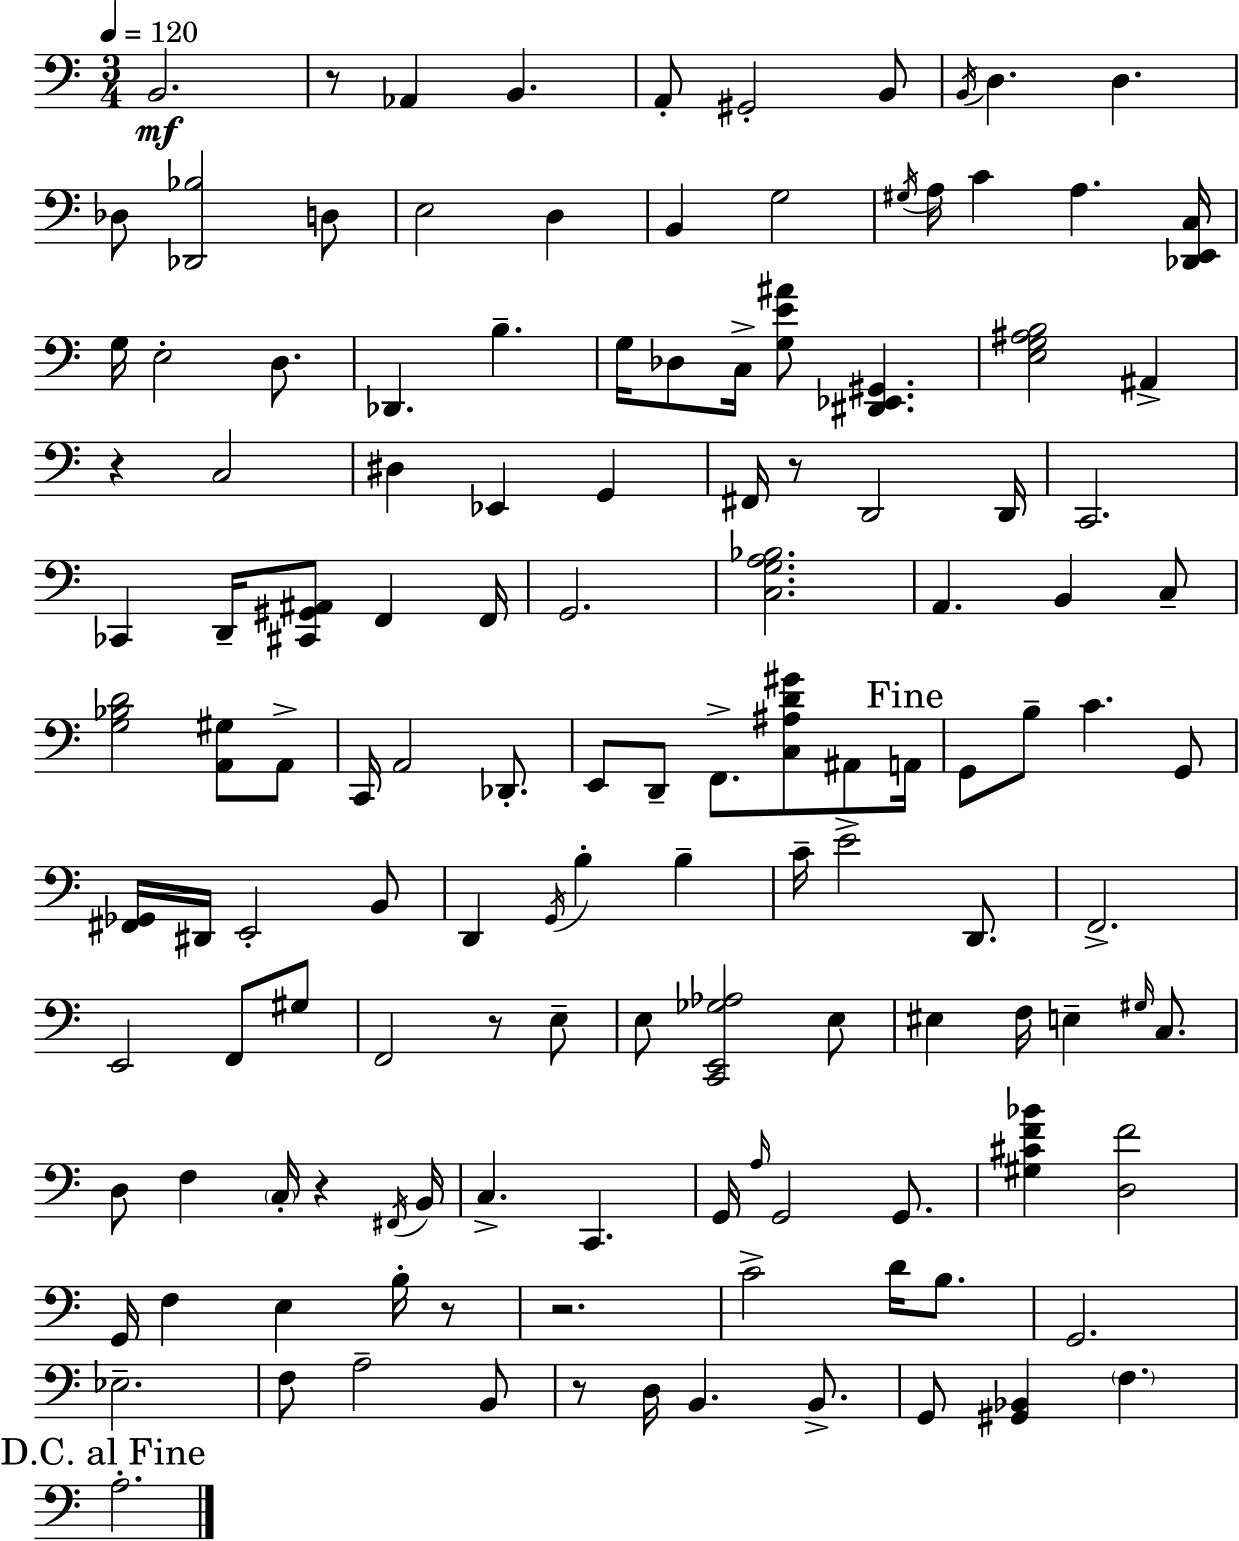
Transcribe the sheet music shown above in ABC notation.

X:1
T:
M:3/4
L:1/8
Q:1/4=120
K:Am clef=bass
!mf!B,,6 | z _A,,2 B,,3 | .A,, .^G,,4 B,, | {/B,,/2} D,3 D,3 |
_D, [_D,,_B,]4 =D, | E,4 D,2 | B,,2 G,4 | {/^G,/2} A,/2 C2 A,3 [_D,,E,,C,]/2 |
G,/2 .E,4 D,3/2 | _D,,3 !tenuto!B,3 | G,/2 _D, !accent!C,/2 [G,E^A] [^D,,_E,,^G,,]3 | [E,G,^A,B,]4 !accent!^A,,2 |
z2 C,4 | ^D,2 _E,,2 G,,2 | ^F,,/2 z D,,4 D,,/2 | C,,6 |
_C,,2 !tenuto!D,,/2 [^C,,^G,,^A,,] F,,2 F,,/2 | G,,6 | [C,G,A,_B,]6 | A,,3 B,,2 !tenuto!C, |
[G,_B,D]4 [A,,^G,] !accent!A,, | C,,/2 A,,4 ._D,,3/2 | E,, !tenuto!D,, !accent!F,,3/2 [C,^A,D^G] ^A,, =A,,/2 "^Fine"| G,, !tenuto!B, C3 G,, |
[^F,,_G,,]/2 ^D,,/2 .E,,4 B,, | D,,2 {/G,,/2} .B,2 !tenuto!B,2 | !tenuto!C/2 !accent!E4 D,,3/2 | !accent!F,,6 |
E,,4 F,, ^G, | F,,4 z !tenuto!E, | E, [C,,E,,_G,_A,]4 E, | ^E,2 F,/2 !tenuto!=E,2 {^G,/2} C,3/2 |
D, F,2 .C,/2 z2 {/^F,,/2} B,,/2 | !accent!C,3 C,,3 | G,,/2 {A,/2} G,,4 G,,3/2 | [^G,^CF_B]2 [D,F]4 |
G,,/2 F,2 E,2 .B,/2 z | z6 | !accent!C4 D/2 B,3/2 | G,,6 |
!tenuto!_E,6 | F, !tenuto!A,4 B,, | z D,/2 B,,3 !accent!B,,3/2 | G,, [^G,,_B,,]2 F,3 |
.A,6 "^D.C. al Fine"|]